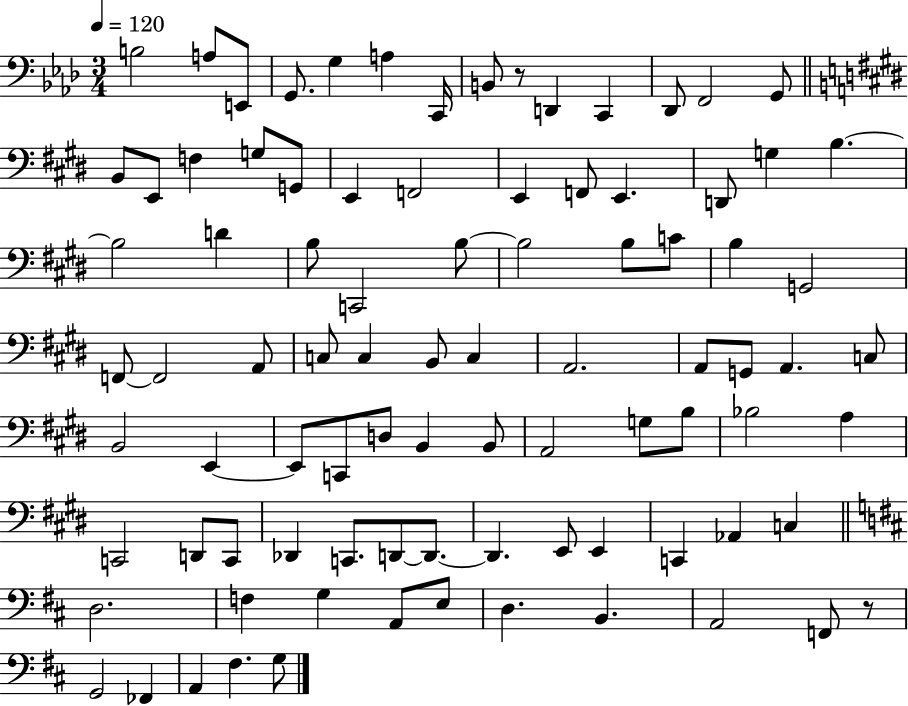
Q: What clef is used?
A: bass